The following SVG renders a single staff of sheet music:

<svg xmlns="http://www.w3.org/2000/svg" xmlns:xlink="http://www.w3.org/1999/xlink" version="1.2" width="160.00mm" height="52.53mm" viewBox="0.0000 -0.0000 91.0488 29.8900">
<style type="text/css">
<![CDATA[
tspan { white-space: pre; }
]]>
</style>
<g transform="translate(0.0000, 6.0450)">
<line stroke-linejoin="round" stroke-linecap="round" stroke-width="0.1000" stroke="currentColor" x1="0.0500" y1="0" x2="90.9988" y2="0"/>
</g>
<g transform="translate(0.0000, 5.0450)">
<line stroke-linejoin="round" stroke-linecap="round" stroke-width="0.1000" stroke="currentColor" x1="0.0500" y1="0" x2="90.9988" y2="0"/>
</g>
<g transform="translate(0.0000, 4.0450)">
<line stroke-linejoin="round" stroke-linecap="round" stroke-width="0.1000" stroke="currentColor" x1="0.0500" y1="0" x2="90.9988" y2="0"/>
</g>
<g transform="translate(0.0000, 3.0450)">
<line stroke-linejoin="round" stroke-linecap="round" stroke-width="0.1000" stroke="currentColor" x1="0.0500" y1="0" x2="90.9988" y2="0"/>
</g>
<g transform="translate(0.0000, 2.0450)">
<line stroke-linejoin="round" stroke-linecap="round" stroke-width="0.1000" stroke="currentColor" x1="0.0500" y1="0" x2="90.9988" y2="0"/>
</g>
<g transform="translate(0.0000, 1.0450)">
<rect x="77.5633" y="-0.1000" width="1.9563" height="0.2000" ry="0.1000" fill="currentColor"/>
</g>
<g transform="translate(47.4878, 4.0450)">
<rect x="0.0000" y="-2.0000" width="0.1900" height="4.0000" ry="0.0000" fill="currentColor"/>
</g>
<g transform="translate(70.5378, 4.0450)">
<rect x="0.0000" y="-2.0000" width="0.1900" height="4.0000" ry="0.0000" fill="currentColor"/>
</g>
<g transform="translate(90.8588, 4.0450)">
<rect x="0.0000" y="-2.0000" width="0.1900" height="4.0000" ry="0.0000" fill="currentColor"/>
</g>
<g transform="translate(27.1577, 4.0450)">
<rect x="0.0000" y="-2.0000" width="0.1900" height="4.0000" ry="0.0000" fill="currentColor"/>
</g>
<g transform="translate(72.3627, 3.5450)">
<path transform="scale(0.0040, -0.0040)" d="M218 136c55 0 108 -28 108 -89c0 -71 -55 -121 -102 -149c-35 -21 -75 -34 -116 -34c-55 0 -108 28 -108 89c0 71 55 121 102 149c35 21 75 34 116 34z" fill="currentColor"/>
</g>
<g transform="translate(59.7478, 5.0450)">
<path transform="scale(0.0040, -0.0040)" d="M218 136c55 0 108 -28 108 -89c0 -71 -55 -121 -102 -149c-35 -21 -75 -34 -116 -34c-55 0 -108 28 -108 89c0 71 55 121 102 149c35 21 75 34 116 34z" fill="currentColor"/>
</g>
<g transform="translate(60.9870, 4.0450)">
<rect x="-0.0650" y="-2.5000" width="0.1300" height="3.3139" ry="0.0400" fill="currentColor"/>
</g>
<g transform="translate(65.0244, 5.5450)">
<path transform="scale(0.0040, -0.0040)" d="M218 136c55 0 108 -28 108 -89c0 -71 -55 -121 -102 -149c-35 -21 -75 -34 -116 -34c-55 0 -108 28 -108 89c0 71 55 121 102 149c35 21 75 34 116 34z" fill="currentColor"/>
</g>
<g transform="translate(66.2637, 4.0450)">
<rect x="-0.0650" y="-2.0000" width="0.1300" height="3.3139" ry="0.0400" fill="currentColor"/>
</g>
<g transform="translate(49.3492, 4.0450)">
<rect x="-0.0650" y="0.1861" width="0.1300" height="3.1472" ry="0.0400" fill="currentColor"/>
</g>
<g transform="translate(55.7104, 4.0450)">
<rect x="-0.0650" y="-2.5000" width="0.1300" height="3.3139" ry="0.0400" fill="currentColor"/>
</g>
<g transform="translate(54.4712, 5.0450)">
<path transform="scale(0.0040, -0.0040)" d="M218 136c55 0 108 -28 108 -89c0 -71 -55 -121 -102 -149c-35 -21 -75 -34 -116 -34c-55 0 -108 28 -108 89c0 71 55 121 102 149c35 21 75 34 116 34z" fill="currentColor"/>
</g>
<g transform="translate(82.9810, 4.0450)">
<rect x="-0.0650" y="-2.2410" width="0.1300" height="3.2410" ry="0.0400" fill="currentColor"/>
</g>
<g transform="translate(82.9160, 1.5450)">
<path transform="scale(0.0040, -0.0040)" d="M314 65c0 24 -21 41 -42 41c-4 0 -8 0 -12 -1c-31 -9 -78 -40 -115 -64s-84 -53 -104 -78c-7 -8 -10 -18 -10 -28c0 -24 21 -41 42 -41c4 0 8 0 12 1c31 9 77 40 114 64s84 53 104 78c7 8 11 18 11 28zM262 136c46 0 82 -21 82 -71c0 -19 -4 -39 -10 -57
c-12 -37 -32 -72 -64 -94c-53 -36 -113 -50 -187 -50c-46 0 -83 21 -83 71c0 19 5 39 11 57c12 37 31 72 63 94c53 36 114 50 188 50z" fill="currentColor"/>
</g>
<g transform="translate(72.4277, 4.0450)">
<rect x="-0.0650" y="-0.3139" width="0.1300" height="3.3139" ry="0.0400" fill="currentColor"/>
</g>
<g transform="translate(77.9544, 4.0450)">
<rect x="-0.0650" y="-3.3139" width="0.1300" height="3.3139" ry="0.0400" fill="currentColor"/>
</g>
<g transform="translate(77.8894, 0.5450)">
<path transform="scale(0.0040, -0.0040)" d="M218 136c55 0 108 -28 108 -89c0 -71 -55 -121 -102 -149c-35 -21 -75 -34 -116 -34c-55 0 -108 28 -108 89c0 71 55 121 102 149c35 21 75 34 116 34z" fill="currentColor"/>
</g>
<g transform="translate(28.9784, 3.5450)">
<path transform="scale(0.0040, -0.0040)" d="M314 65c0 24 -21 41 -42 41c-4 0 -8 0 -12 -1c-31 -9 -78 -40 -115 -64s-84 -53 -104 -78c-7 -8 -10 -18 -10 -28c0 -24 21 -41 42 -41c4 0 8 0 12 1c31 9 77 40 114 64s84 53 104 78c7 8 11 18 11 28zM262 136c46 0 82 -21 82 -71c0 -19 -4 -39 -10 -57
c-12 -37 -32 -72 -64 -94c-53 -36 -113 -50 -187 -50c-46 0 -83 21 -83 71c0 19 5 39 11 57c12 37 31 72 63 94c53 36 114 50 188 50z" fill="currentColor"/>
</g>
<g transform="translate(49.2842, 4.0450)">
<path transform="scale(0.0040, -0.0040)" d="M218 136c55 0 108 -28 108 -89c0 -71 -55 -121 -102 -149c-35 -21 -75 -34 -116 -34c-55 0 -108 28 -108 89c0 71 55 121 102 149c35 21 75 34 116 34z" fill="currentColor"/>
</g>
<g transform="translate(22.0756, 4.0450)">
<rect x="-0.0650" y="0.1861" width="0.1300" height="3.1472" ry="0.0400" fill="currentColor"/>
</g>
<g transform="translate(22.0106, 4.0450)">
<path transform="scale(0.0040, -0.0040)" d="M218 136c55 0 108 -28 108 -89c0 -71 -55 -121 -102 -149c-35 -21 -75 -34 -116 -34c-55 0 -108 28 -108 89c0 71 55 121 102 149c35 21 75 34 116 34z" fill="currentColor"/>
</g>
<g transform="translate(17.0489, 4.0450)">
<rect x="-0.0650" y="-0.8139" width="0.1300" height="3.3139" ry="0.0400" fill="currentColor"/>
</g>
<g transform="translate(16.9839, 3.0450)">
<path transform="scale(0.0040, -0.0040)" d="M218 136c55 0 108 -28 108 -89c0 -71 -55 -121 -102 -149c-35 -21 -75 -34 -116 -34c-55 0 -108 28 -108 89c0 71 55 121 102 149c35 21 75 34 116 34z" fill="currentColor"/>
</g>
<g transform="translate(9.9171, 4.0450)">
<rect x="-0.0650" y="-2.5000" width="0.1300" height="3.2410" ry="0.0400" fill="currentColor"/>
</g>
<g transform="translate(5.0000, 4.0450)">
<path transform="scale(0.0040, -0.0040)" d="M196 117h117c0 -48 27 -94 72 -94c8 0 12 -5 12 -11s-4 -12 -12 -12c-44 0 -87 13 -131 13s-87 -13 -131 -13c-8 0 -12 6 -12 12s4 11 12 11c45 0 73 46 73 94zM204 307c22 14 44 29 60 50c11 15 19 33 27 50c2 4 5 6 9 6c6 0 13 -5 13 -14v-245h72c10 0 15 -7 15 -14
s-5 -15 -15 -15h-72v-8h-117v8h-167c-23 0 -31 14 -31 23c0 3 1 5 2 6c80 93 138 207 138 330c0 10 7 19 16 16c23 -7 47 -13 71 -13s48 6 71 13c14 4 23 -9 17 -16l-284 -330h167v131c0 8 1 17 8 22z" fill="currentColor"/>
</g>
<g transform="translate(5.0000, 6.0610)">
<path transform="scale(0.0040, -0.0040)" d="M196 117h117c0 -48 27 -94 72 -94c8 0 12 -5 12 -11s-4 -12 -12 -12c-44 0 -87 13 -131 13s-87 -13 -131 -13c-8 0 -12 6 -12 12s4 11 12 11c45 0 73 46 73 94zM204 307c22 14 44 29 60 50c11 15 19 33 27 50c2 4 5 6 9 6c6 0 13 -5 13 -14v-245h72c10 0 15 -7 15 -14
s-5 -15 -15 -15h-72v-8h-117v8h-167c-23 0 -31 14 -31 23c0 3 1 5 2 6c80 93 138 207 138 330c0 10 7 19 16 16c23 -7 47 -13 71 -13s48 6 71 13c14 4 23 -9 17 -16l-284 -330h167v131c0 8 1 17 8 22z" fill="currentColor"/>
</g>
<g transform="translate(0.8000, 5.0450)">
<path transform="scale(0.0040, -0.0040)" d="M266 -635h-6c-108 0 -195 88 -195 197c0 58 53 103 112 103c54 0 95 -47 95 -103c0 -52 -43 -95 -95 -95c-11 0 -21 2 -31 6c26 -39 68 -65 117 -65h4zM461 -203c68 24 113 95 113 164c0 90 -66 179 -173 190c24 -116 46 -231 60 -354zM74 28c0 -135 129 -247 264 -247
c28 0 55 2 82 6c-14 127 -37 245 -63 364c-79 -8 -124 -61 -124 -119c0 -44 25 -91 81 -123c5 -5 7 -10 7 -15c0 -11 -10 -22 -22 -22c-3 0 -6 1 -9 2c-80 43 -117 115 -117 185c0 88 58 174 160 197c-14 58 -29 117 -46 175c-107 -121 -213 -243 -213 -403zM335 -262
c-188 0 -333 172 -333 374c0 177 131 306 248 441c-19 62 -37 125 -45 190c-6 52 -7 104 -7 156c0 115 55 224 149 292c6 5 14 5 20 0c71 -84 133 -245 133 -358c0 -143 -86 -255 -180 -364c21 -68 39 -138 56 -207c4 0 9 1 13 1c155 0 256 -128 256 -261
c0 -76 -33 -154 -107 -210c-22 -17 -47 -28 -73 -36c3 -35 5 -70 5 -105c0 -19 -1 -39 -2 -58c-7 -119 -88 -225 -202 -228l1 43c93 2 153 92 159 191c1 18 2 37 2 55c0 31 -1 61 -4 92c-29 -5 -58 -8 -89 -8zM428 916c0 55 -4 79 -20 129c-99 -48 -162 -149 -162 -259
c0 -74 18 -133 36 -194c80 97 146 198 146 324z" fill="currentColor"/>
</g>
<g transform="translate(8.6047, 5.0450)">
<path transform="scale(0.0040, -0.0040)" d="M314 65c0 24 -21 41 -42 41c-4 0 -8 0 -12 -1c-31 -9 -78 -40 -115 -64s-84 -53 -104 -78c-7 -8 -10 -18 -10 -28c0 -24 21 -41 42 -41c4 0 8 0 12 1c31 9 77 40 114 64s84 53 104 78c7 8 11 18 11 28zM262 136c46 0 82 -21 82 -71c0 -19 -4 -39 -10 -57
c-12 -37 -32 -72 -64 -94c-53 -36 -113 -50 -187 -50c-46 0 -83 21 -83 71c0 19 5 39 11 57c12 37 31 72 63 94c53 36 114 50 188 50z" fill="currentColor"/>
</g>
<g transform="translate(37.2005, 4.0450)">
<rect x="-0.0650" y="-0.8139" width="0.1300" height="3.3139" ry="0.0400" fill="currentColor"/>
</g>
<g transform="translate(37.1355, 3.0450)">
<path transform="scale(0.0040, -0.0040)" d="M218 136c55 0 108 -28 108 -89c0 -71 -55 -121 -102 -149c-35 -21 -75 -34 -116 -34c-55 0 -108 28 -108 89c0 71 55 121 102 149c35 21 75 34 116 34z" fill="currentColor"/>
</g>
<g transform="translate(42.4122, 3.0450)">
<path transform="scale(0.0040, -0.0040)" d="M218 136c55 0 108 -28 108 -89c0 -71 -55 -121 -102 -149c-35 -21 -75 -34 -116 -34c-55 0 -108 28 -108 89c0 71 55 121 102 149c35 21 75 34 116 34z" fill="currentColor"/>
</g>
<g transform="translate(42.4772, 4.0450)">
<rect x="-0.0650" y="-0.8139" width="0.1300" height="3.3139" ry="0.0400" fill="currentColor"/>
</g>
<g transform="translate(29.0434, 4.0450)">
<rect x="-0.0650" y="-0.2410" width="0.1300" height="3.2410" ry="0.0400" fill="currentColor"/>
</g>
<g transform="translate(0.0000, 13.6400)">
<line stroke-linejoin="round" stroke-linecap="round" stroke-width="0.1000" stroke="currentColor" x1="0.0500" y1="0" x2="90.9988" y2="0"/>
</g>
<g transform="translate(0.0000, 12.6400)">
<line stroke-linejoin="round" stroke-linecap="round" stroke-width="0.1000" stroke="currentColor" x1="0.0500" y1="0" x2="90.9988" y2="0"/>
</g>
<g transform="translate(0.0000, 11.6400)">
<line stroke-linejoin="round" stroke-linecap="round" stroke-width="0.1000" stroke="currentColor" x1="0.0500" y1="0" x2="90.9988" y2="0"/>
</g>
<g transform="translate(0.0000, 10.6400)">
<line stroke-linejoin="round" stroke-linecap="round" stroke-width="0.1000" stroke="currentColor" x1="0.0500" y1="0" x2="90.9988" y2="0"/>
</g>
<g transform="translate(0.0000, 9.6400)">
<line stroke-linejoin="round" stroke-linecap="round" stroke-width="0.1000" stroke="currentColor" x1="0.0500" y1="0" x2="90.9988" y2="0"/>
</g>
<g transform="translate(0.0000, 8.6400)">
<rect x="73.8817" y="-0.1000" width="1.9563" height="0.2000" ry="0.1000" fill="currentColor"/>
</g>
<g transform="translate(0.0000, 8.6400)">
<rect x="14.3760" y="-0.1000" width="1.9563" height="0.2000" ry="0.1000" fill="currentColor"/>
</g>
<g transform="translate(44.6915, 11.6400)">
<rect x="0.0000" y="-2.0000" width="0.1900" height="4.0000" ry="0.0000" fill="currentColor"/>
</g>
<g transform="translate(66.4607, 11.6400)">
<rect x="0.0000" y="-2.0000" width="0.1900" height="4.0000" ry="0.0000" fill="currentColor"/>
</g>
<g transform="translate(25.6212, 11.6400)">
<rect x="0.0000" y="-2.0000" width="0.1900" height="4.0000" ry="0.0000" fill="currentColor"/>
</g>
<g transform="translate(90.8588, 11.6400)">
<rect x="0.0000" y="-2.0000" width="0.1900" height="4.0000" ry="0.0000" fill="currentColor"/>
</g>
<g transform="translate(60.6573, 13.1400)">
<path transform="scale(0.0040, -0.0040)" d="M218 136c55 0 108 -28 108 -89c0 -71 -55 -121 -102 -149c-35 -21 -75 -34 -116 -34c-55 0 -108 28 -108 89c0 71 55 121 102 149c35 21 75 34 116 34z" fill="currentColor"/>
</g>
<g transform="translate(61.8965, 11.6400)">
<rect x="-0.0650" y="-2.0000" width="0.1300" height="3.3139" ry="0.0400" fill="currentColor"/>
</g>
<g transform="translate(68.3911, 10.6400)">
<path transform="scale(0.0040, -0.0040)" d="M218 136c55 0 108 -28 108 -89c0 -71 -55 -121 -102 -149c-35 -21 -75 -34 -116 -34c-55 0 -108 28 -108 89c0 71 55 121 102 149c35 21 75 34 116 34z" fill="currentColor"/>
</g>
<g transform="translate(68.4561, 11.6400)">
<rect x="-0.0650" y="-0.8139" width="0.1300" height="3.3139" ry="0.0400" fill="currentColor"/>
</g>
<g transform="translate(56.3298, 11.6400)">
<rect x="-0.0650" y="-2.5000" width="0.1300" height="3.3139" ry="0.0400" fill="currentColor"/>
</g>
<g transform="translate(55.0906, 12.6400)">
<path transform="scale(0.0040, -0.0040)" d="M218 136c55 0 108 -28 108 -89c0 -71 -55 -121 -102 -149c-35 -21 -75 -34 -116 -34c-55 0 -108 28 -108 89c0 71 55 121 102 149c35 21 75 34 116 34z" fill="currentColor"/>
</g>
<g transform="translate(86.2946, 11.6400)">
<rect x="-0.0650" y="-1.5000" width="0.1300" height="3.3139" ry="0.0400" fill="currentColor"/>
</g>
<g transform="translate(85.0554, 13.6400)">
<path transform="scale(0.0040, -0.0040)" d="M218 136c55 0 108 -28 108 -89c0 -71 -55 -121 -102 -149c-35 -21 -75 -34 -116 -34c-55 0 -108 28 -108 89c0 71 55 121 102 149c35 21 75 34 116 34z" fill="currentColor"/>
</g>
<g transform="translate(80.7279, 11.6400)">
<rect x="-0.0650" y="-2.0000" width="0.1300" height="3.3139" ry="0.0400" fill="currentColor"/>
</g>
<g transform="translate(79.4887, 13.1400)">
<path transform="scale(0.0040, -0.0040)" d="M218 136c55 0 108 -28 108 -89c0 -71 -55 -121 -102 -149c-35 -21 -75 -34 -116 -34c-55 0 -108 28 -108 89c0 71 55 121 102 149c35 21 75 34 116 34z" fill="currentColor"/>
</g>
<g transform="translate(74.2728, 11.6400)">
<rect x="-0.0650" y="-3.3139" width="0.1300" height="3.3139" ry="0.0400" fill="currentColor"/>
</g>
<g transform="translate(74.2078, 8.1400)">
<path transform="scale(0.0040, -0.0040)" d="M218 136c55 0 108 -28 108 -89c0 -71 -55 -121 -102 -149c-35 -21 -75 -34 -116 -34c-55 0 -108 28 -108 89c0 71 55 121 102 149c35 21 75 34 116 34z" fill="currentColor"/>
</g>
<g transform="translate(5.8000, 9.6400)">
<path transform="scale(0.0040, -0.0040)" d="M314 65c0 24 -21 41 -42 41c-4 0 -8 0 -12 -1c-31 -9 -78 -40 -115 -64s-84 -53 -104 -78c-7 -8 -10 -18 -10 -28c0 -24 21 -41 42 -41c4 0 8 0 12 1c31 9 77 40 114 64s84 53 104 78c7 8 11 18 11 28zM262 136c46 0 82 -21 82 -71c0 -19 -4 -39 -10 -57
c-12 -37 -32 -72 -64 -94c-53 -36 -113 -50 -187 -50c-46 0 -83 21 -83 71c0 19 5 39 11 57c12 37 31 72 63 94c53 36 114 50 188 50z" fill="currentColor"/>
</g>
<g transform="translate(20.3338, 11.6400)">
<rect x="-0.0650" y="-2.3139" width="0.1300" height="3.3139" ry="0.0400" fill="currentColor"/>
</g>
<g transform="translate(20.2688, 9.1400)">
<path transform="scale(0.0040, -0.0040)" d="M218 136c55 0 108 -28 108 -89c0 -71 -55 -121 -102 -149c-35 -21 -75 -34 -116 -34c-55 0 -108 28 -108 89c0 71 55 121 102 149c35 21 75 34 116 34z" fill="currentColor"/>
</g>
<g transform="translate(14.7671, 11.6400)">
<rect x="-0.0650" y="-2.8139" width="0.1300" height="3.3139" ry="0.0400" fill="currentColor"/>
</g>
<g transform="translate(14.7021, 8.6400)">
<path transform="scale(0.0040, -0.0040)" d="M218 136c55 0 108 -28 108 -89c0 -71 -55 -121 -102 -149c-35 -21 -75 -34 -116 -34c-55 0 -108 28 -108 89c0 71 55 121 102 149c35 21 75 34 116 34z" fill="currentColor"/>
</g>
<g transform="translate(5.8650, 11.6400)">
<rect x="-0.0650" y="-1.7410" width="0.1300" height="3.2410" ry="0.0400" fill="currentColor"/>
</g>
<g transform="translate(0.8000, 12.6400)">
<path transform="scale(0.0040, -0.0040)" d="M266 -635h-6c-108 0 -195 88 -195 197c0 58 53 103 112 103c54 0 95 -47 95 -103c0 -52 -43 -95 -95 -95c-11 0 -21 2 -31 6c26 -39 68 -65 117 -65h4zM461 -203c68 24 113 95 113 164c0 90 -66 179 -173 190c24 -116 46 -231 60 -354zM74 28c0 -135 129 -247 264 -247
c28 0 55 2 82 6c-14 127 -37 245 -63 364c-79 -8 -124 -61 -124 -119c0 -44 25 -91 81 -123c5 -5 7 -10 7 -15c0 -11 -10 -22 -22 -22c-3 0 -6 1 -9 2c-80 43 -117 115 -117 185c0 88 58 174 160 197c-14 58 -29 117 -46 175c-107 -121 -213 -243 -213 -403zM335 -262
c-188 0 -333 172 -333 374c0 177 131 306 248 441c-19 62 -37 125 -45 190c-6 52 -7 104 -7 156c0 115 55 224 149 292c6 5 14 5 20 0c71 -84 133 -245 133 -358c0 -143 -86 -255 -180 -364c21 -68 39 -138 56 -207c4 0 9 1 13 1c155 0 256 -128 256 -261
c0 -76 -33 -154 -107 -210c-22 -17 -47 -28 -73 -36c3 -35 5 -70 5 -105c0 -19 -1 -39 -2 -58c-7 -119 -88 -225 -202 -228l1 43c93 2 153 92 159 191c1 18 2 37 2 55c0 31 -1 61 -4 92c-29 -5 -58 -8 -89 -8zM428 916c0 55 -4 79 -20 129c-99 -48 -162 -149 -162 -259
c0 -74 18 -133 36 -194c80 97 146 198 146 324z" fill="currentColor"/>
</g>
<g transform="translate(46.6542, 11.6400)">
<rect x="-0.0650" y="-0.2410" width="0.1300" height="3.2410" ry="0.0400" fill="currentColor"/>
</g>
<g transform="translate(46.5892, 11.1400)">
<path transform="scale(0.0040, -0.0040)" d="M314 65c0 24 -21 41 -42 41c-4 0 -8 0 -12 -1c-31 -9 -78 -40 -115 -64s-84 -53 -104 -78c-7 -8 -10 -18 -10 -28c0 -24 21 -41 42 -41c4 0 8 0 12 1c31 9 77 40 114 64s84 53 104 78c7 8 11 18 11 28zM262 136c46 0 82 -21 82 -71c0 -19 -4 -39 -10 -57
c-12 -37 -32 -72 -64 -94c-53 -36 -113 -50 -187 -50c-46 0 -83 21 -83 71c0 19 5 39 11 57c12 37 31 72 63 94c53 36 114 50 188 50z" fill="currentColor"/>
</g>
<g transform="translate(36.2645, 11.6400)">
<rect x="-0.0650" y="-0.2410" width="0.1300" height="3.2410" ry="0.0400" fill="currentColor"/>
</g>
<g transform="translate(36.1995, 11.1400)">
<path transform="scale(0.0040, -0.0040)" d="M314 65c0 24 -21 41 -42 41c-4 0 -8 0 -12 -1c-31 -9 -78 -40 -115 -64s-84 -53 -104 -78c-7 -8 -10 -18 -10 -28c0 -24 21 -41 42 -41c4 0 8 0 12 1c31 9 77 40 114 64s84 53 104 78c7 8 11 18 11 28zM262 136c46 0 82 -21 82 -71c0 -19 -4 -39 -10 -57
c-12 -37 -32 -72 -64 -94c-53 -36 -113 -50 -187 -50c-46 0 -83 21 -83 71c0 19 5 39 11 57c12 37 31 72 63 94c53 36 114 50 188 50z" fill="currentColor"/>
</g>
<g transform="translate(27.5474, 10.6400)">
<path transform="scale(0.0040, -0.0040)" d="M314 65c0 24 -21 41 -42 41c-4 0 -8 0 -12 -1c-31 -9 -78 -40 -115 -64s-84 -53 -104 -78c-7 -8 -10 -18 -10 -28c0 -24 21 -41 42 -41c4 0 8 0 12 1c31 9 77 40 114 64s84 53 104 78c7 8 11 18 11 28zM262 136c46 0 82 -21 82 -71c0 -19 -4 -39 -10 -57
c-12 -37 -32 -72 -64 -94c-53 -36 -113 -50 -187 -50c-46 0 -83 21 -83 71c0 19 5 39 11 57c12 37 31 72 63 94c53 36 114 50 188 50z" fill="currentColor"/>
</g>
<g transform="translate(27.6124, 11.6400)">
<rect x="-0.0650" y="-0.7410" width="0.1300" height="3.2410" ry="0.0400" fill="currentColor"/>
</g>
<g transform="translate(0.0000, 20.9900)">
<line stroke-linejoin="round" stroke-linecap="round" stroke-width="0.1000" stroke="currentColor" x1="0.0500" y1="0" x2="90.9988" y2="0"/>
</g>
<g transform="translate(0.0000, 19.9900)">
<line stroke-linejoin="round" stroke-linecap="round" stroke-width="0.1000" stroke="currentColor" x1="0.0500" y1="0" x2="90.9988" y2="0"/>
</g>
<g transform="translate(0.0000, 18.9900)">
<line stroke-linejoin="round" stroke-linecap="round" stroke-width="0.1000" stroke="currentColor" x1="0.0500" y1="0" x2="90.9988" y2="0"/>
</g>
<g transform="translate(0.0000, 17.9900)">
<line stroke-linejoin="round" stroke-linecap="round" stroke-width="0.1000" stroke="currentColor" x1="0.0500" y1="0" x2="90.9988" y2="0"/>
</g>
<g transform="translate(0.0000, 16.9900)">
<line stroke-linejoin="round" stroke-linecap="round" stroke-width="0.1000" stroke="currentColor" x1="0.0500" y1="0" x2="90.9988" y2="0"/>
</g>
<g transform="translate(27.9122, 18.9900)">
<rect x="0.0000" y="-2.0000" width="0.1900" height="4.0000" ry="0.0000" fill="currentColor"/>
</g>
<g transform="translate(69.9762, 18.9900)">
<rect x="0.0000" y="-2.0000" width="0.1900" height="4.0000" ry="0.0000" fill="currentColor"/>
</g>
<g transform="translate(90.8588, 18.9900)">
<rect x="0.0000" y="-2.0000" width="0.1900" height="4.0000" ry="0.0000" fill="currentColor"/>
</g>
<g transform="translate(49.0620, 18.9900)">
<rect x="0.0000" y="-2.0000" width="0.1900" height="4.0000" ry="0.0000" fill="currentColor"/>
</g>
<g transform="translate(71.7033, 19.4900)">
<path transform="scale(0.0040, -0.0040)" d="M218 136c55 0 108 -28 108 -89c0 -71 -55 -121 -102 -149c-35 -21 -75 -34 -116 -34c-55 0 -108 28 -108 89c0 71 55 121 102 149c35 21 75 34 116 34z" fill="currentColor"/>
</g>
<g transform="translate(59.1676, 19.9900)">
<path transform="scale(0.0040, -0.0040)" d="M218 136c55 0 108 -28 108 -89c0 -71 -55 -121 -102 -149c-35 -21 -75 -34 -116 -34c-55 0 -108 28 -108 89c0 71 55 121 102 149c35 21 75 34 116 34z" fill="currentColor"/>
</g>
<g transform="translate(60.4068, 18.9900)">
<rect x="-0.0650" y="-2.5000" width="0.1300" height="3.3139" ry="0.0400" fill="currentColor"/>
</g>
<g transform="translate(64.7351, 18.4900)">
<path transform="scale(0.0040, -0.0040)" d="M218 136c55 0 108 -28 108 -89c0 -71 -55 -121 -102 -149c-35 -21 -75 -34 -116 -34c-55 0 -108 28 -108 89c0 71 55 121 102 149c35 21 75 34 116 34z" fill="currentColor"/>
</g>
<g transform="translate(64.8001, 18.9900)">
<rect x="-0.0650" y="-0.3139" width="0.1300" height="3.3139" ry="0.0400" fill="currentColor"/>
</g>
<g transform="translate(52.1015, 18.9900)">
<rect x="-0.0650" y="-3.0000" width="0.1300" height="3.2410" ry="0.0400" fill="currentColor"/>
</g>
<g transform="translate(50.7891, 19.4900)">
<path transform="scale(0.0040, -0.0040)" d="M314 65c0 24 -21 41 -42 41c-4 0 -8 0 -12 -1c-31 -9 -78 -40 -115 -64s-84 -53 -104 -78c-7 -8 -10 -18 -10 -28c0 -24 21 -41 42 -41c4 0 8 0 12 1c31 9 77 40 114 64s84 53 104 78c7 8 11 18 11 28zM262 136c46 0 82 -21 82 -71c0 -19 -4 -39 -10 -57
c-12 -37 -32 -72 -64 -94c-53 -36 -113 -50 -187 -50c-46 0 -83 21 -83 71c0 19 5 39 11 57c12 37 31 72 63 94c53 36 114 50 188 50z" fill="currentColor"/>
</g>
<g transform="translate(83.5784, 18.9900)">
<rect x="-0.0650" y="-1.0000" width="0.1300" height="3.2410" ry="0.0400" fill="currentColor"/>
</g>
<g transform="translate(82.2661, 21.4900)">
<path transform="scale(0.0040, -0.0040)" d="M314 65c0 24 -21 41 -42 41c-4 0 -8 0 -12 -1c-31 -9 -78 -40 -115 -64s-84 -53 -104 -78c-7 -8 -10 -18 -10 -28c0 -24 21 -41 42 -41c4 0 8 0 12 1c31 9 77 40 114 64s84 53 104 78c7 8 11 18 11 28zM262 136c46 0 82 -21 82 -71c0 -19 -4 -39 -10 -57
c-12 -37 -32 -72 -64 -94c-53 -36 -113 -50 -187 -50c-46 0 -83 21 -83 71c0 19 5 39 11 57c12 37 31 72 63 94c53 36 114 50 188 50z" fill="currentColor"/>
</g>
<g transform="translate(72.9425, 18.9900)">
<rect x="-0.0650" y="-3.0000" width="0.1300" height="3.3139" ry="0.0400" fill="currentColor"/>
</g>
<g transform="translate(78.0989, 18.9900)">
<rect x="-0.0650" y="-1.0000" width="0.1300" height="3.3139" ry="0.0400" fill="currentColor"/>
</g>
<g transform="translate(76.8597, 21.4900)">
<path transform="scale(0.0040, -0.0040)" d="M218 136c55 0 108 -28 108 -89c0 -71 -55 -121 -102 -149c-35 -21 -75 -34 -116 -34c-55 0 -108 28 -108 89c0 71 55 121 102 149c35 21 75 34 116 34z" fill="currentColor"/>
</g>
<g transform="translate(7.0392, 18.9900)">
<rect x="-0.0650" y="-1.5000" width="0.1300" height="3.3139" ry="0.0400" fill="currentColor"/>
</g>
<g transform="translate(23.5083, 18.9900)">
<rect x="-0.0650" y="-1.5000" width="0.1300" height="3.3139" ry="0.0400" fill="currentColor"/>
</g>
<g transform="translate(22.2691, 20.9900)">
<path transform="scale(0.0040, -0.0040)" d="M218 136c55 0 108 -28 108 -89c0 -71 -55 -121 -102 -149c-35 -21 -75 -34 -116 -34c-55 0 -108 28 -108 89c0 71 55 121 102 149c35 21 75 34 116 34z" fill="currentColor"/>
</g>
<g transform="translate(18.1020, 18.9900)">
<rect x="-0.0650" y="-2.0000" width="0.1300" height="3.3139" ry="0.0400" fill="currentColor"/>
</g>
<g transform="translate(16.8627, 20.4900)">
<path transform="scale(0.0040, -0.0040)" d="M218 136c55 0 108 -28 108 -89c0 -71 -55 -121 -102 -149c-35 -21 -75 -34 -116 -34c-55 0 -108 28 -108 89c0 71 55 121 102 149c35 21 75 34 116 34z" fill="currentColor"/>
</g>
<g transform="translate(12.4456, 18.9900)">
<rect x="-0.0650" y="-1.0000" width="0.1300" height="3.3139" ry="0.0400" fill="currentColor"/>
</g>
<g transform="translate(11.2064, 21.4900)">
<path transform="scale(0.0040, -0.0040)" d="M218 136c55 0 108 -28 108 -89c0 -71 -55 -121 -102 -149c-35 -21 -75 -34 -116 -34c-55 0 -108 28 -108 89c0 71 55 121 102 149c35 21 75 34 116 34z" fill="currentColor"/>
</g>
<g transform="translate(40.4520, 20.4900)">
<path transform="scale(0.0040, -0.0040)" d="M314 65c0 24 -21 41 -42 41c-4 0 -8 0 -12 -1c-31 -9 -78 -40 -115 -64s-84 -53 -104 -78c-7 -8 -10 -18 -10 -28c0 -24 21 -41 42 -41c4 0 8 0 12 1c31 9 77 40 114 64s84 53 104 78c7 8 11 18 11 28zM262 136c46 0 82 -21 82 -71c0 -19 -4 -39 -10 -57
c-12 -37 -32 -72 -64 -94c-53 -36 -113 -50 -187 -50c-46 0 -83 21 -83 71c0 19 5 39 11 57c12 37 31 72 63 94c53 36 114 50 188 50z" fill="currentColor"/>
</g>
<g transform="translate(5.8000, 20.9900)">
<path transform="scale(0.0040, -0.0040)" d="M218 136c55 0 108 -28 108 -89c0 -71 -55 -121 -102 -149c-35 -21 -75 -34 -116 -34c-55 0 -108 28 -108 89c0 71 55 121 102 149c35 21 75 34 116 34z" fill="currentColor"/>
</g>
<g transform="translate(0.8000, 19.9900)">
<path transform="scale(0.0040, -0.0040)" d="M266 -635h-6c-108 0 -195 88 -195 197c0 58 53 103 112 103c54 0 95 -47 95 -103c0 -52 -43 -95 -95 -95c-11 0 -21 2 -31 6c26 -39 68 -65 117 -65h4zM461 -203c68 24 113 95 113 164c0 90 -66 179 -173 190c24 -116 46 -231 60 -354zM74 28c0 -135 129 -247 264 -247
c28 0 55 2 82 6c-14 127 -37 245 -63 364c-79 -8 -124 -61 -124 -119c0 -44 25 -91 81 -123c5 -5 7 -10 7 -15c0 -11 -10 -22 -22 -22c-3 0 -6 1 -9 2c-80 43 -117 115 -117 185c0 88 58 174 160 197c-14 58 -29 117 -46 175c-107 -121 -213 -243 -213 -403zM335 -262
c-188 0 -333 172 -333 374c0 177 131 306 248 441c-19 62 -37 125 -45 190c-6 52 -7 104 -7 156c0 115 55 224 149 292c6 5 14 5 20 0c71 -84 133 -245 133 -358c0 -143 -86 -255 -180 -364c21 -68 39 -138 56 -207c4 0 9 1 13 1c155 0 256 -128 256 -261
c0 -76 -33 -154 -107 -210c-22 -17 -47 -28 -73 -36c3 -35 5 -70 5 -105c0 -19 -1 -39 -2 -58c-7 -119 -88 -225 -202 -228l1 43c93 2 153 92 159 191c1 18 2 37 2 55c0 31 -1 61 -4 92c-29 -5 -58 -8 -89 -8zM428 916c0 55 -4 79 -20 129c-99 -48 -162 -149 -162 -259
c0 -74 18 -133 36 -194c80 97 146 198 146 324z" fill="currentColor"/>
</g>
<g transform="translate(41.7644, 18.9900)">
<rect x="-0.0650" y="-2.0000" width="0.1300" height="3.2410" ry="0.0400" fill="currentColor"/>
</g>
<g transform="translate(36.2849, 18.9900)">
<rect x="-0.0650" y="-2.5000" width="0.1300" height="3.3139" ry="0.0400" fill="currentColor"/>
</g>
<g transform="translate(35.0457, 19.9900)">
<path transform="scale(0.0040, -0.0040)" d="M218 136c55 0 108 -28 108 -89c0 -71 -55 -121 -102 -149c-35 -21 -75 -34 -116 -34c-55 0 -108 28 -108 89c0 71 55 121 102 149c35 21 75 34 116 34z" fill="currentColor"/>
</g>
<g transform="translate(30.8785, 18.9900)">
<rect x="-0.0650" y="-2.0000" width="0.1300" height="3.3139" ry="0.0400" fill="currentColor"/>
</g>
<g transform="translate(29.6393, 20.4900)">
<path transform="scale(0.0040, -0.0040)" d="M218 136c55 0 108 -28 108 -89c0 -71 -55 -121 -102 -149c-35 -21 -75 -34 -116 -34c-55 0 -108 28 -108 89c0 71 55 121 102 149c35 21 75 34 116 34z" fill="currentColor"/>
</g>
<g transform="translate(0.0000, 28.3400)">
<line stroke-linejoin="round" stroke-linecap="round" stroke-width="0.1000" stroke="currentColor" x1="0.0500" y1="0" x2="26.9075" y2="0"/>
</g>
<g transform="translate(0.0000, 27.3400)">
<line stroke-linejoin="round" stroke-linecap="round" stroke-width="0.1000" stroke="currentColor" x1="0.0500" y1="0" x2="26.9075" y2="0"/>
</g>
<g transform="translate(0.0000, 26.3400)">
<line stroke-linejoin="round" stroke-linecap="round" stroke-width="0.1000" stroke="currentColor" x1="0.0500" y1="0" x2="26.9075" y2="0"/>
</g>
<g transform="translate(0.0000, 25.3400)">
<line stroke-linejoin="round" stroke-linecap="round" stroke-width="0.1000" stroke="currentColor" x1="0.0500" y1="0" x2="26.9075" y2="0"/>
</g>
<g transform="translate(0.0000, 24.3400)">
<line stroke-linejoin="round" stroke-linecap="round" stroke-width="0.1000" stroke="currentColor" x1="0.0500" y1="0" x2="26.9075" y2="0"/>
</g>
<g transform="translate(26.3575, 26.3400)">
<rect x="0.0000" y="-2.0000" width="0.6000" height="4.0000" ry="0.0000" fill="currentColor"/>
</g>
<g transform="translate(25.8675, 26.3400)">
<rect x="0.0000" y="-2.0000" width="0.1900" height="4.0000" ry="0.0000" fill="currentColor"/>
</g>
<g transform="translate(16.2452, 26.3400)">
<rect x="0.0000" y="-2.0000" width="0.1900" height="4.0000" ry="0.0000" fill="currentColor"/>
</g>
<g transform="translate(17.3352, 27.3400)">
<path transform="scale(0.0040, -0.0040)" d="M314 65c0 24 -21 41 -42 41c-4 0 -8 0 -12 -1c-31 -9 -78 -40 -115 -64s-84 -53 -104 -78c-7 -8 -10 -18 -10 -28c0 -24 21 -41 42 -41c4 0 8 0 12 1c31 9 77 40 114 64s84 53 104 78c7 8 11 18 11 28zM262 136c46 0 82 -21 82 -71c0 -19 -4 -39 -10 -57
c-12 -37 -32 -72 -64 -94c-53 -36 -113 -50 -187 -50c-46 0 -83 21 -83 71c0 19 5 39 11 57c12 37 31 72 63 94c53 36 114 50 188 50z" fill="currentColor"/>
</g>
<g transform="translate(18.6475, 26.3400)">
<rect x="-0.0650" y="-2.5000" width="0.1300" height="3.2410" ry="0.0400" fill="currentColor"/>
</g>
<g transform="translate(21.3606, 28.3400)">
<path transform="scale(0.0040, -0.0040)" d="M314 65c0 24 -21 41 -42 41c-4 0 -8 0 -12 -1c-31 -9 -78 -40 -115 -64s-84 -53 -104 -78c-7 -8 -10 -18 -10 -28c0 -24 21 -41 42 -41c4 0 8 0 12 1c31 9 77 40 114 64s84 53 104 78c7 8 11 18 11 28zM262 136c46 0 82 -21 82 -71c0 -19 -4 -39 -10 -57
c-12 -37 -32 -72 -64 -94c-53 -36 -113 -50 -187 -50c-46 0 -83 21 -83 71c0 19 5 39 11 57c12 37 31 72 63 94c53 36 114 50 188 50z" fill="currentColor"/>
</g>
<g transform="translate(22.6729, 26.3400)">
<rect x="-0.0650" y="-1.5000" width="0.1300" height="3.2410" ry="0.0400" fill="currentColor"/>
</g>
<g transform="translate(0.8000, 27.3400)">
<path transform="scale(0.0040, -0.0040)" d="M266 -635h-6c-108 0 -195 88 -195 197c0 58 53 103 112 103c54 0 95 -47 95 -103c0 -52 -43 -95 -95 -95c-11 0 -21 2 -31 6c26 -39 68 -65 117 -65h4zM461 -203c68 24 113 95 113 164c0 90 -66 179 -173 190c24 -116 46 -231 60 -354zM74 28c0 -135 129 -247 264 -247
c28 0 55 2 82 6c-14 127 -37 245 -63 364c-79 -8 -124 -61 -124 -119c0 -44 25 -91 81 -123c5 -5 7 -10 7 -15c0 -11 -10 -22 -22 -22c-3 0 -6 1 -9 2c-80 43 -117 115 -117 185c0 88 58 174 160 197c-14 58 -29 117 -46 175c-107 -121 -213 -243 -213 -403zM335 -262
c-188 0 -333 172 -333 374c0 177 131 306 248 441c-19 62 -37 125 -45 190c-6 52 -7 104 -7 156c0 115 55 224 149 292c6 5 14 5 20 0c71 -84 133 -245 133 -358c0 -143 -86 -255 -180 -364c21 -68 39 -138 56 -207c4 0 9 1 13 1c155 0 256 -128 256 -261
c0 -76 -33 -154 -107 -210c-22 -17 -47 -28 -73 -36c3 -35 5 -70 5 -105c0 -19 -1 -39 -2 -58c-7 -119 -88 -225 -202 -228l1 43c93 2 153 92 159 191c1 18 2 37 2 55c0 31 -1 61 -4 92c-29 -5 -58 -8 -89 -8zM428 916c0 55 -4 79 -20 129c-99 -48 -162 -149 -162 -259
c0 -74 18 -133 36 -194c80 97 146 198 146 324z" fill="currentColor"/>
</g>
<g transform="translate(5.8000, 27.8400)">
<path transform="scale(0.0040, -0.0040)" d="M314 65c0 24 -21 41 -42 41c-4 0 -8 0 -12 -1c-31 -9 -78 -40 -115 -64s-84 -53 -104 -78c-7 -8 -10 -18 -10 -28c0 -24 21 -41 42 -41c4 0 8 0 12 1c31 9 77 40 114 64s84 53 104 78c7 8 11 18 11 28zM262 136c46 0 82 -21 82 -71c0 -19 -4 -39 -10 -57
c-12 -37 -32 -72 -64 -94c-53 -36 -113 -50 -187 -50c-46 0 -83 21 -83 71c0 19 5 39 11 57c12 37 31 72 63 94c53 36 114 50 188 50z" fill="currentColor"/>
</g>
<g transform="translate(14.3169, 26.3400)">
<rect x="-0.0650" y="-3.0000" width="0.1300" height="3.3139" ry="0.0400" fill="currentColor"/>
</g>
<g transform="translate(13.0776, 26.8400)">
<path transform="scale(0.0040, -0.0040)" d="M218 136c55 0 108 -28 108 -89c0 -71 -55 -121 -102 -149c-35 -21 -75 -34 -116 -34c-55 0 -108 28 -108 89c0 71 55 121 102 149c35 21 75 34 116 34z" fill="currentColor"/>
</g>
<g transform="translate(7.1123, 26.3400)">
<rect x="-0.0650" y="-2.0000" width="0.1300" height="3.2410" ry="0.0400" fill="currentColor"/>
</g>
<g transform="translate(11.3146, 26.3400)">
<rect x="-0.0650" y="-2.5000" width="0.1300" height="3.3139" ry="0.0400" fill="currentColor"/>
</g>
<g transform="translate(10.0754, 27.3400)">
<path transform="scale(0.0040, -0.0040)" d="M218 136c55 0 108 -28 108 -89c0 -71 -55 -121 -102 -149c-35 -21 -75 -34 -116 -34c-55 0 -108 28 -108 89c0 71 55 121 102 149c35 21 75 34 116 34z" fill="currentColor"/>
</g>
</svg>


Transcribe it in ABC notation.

X:1
T:
M:4/4
L:1/8
K:C
G4 d2 B2 | c4 d2 d2 | B2 G2 G2 F2 | c2 b2 g4 |
f4 a2 g2 | d4 c4 | c4 G2 F2 | d2 b2 F2 E2 |
E2 D2 F2 E2 | F2 G2 F4 | A4 G2 c2 | A2 D2 D4 |
F4 G2 A2 | G4 E4 |]